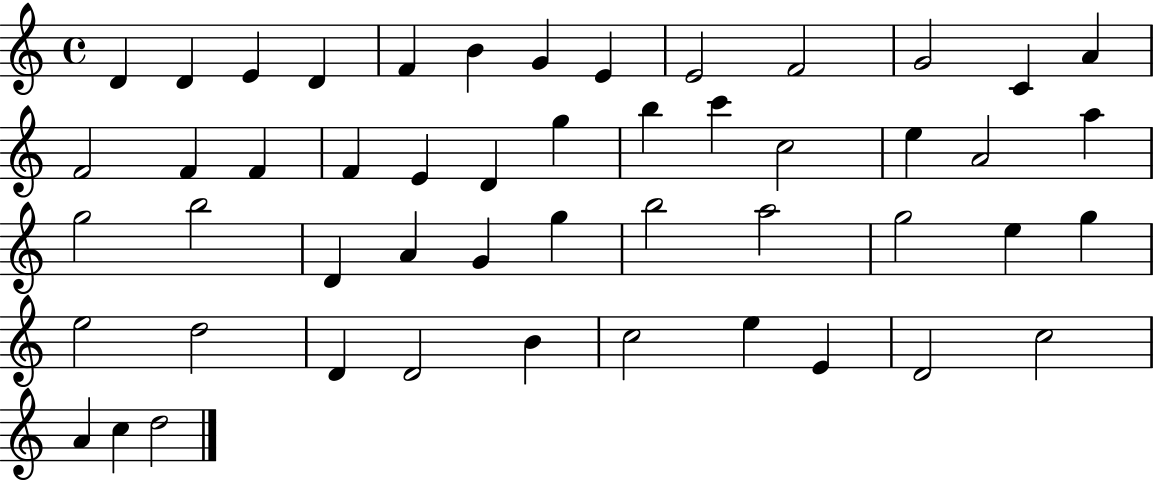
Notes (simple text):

D4/q D4/q E4/q D4/q F4/q B4/q G4/q E4/q E4/h F4/h G4/h C4/q A4/q F4/h F4/q F4/q F4/q E4/q D4/q G5/q B5/q C6/q C5/h E5/q A4/h A5/q G5/h B5/h D4/q A4/q G4/q G5/q B5/h A5/h G5/h E5/q G5/q E5/h D5/h D4/q D4/h B4/q C5/h E5/q E4/q D4/h C5/h A4/q C5/q D5/h